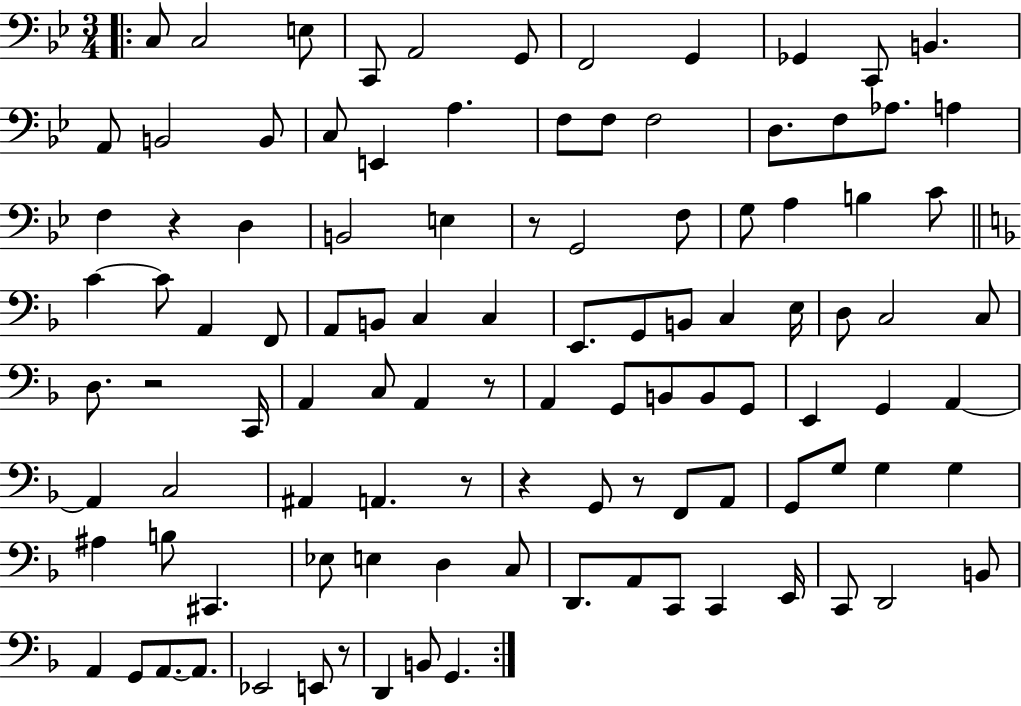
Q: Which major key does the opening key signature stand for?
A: Bb major